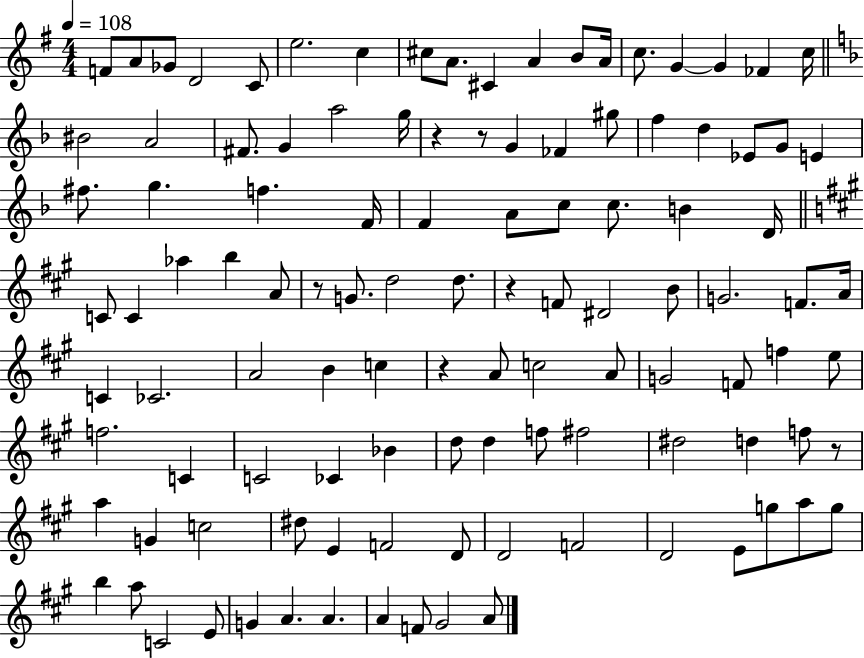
{
  \clef treble
  \numericTimeSignature
  \time 4/4
  \key g \major
  \tempo 4 = 108
  f'8 a'8 ges'8 d'2 c'8 | e''2. c''4 | cis''8 a'8. cis'4 a'4 b'8 a'16 | c''8. g'4~ g'4 fes'4 c''16 | \break \bar "||" \break \key f \major bis'2 a'2 | fis'8. g'4 a''2 g''16 | r4 r8 g'4 fes'4 gis''8 | f''4 d''4 ees'8 g'8 e'4 | \break fis''8. g''4. f''4. f'16 | f'4 a'8 c''8 c''8. b'4 d'16 | \bar "||" \break \key a \major c'8 c'4 aes''4 b''4 a'8 | r8 g'8. d''2 d''8. | r4 f'8 dis'2 b'8 | g'2. f'8. a'16 | \break c'4 ces'2. | a'2 b'4 c''4 | r4 a'8 c''2 a'8 | g'2 f'8 f''4 e''8 | \break f''2. c'4 | c'2 ces'4 bes'4 | d''8 d''4 f''8 fis''2 | dis''2 d''4 f''8 r8 | \break a''4 g'4 c''2 | dis''8 e'4 f'2 d'8 | d'2 f'2 | d'2 e'8 g''8 a''8 g''8 | \break b''4 a''8 c'2 e'8 | g'4 a'4. a'4. | a'4 f'8 gis'2 a'8 | \bar "|."
}